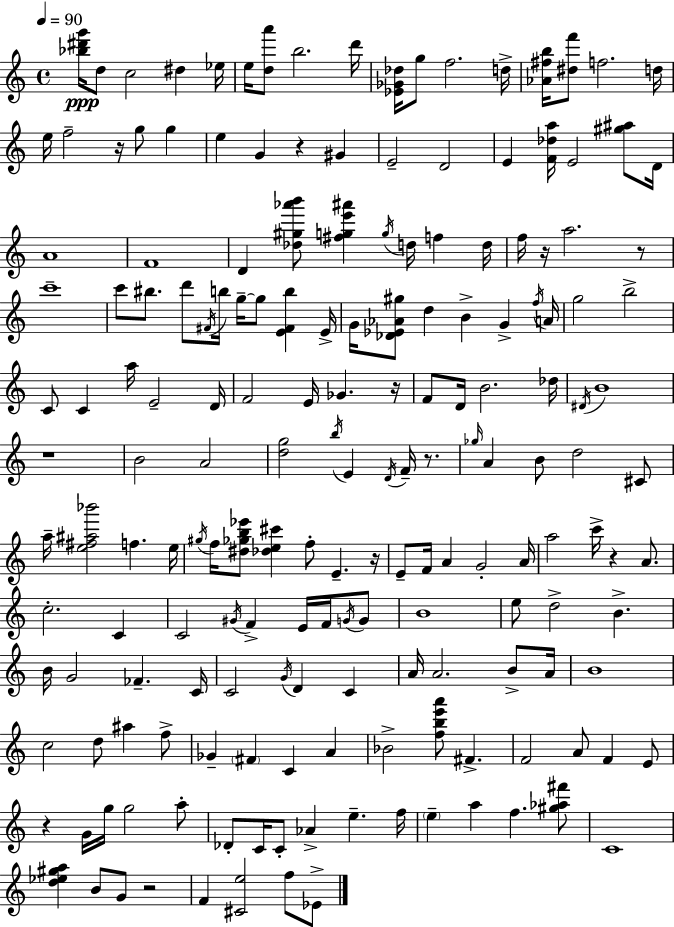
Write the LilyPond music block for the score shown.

{
  \clef treble
  \time 4/4
  \defaultTimeSignature
  \key a \minor
  \tempo 4 = 90
  <bes'' dis''' g'''>16\ppp d''8 c''2 dis''4 ees''16 | e''16 <d'' a'''>8 b''2. d'''16 | <ees' ges' des''>16 g''8 f''2. d''16-> | <aes' fis'' b''>16 <dis'' f'''>8 f''2. d''16 | \break e''16 f''2-- r16 g''8 g''4 | e''4 g'4 r4 gis'4 | e'2-- d'2 | e'4 <f' des'' a''>16 e'2 <gis'' ais''>8 d'16 | \break a'1 | f'1 | d'4 <des'' gis'' aes''' b'''>8 <fis'' g'' e''' ais'''>4 \acciaccatura { g''16 } d''16 f''4 d''16 | f''16 r16 a''2. r8 | \break c'''1-- | c'''8 bis''8. d'''8 \acciaccatura { fis'16 } b''16 g''16--~ g''8 <e' fis' b''>4 e'16-> | g'16 <des' ees' aes' gis''>8 d''4 b'4-> g'4-> \acciaccatura { f''16 } a'16 | g''2 b''2-> | \break c'8 c'4 a''16 e'2-- d'16 | f'2 e'16 ges'4. r16 | f'8 d'16 b'2. des''16 | \acciaccatura { dis'16 } b'1 | \break r1 | b'2 a'2 | <d'' g''>2 \acciaccatura { b''16 } e'4 \acciaccatura { d'16 } f'16-- r8. | \grace { ges''16 } a'4 b'8 d''2 cis'8 | \break a''16-- <e'' fis'' ais'' bes'''>2 f''4. e''16 | \acciaccatura { gis''16 } f''16 <dis'' ges'' b'' ees'''>8 <des'' e'' cis'''>4 f''8-. e'4.-- r16 | e'8-- f'16 a'4 g'2-. a'16 | a''2 c'''16-> r4 a'8. | \break c''2.-. c'4 | c'2 \acciaccatura { gis'16 } f'4-> e'16 f'16 \acciaccatura { g'16 } g'8 | b'1 | e''8 d''2-> b'4.-> | \break b'16 g'2 fes'4.-- c'16 | c'2 \acciaccatura { g'16 } d'4 c'4 | a'16 a'2. b'8-> a'16 | b'1 | \break c''2 d''8 ais''4 f''8-> | ges'4-- \parenthesize fis'4 c'4 a'4 | bes'2-> <f'' b'' e''' a'''>8 fis'4.-> | f'2 a'8 f'4 e'8 | \break r4 g'16 g''16 g''2 a''8-. | des'8-. c'16 c'8-. aes'4-> e''4.-- f''16 | \parenthesize e''4-- a''4 f''4. <gis'' aes'' fis'''>8 | c'1 | \break <d'' ees'' gis'' a''>4 b'8 g'8 r2 | f'4 <cis' e''>2 f''8 ees'8-> | \bar "|."
}